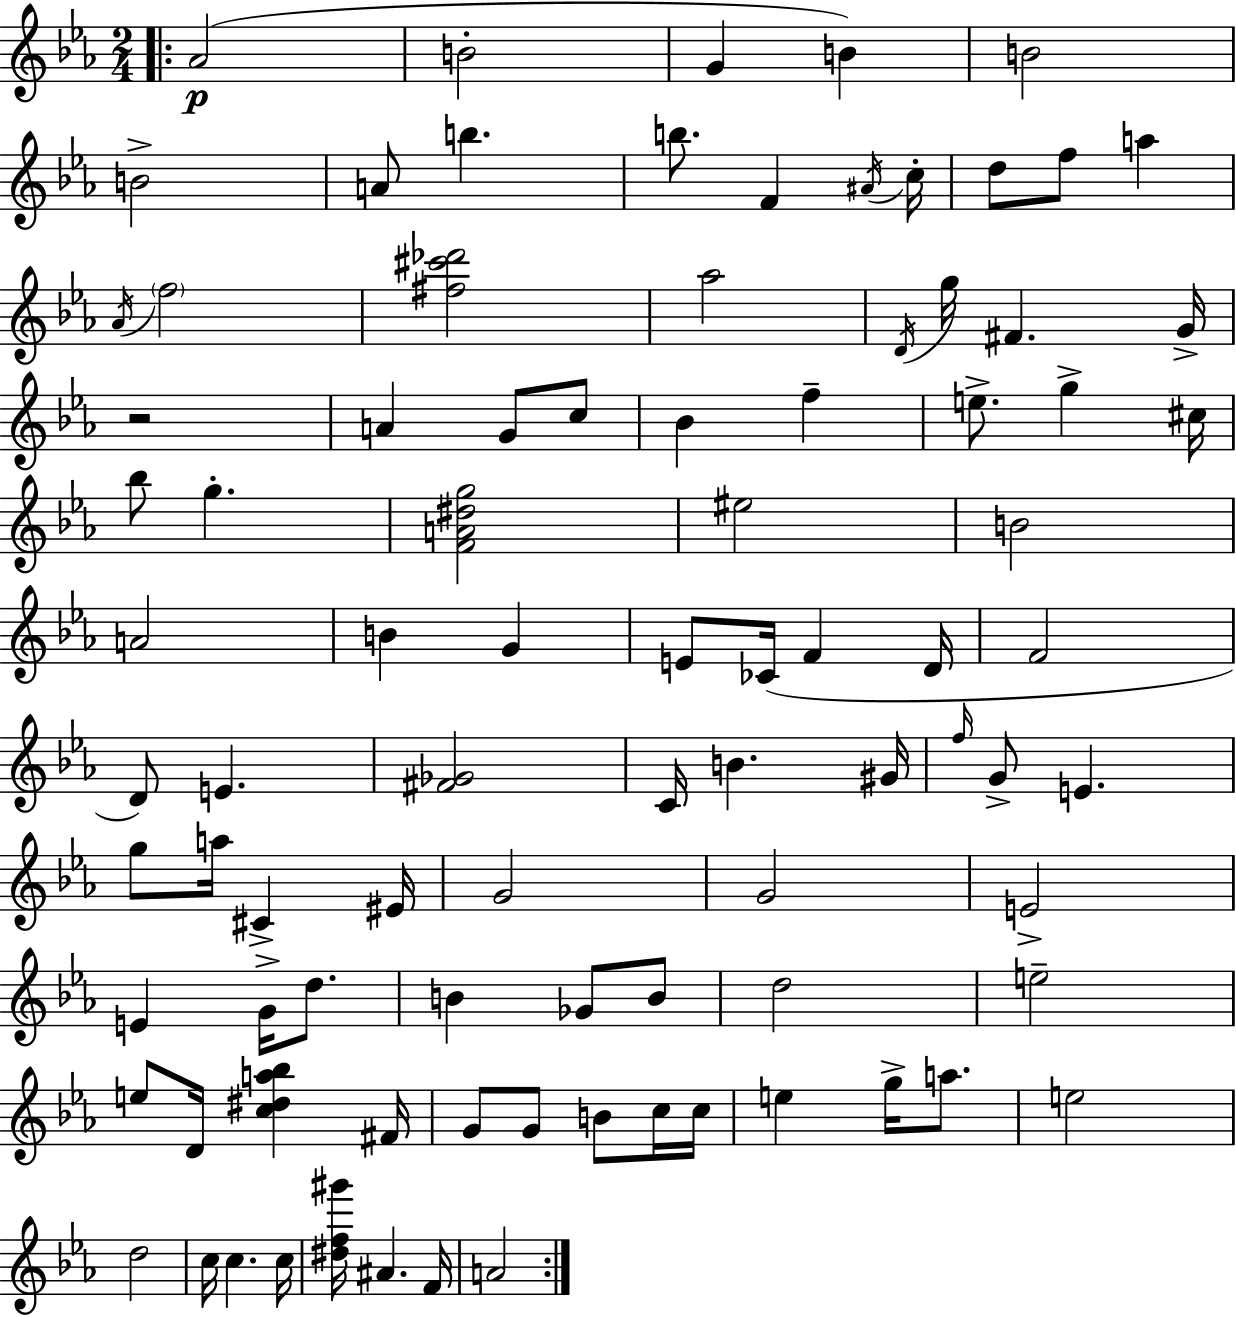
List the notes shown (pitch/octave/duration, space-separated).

Ab4/h B4/h G4/q B4/q B4/h B4/h A4/e B5/q. B5/e. F4/q {A#4/s} C5/s D5/e F5/e A5/q {Ab4/s} F5/h [F#5,C#6,Db6]/h Ab5/h {D4/s} G5/s F#4/q. G4/s R/h A4/q G4/e C5/e Bb4/q F5/q E5/e. G5/q C#5/s Bb5/e G5/q. [F4,A4,D#5,G5]/h E#5/h B4/h A4/h B4/q G4/q E4/e Cb4/s F4/q D4/s F4/h D4/e E4/q. [F#4,Gb4]/h C4/s B4/q. G#4/s {F5/s} G4/e E4/q. G5/e A5/s C#4/q E#4/s G4/h G4/h E4/h E4/q G4/s D5/e. B4/q Gb4/e B4/e D5/h E5/h E5/e D4/s [C5,D#5,A5,Bb5]/q F#4/s G4/e G4/e B4/e C5/s C5/s E5/q G5/s A5/e. E5/h D5/h C5/s C5/q. C5/s [D#5,F5,G#6]/s A#4/q. F4/s A4/h